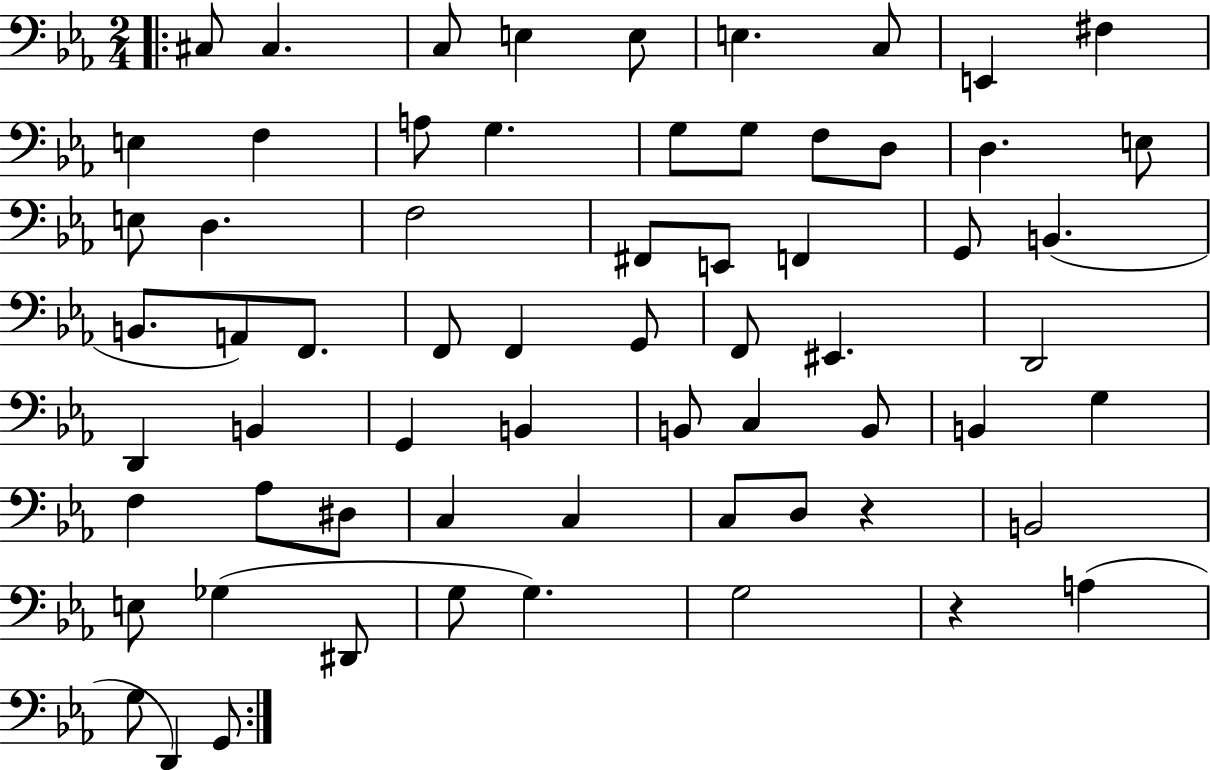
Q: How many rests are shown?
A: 2